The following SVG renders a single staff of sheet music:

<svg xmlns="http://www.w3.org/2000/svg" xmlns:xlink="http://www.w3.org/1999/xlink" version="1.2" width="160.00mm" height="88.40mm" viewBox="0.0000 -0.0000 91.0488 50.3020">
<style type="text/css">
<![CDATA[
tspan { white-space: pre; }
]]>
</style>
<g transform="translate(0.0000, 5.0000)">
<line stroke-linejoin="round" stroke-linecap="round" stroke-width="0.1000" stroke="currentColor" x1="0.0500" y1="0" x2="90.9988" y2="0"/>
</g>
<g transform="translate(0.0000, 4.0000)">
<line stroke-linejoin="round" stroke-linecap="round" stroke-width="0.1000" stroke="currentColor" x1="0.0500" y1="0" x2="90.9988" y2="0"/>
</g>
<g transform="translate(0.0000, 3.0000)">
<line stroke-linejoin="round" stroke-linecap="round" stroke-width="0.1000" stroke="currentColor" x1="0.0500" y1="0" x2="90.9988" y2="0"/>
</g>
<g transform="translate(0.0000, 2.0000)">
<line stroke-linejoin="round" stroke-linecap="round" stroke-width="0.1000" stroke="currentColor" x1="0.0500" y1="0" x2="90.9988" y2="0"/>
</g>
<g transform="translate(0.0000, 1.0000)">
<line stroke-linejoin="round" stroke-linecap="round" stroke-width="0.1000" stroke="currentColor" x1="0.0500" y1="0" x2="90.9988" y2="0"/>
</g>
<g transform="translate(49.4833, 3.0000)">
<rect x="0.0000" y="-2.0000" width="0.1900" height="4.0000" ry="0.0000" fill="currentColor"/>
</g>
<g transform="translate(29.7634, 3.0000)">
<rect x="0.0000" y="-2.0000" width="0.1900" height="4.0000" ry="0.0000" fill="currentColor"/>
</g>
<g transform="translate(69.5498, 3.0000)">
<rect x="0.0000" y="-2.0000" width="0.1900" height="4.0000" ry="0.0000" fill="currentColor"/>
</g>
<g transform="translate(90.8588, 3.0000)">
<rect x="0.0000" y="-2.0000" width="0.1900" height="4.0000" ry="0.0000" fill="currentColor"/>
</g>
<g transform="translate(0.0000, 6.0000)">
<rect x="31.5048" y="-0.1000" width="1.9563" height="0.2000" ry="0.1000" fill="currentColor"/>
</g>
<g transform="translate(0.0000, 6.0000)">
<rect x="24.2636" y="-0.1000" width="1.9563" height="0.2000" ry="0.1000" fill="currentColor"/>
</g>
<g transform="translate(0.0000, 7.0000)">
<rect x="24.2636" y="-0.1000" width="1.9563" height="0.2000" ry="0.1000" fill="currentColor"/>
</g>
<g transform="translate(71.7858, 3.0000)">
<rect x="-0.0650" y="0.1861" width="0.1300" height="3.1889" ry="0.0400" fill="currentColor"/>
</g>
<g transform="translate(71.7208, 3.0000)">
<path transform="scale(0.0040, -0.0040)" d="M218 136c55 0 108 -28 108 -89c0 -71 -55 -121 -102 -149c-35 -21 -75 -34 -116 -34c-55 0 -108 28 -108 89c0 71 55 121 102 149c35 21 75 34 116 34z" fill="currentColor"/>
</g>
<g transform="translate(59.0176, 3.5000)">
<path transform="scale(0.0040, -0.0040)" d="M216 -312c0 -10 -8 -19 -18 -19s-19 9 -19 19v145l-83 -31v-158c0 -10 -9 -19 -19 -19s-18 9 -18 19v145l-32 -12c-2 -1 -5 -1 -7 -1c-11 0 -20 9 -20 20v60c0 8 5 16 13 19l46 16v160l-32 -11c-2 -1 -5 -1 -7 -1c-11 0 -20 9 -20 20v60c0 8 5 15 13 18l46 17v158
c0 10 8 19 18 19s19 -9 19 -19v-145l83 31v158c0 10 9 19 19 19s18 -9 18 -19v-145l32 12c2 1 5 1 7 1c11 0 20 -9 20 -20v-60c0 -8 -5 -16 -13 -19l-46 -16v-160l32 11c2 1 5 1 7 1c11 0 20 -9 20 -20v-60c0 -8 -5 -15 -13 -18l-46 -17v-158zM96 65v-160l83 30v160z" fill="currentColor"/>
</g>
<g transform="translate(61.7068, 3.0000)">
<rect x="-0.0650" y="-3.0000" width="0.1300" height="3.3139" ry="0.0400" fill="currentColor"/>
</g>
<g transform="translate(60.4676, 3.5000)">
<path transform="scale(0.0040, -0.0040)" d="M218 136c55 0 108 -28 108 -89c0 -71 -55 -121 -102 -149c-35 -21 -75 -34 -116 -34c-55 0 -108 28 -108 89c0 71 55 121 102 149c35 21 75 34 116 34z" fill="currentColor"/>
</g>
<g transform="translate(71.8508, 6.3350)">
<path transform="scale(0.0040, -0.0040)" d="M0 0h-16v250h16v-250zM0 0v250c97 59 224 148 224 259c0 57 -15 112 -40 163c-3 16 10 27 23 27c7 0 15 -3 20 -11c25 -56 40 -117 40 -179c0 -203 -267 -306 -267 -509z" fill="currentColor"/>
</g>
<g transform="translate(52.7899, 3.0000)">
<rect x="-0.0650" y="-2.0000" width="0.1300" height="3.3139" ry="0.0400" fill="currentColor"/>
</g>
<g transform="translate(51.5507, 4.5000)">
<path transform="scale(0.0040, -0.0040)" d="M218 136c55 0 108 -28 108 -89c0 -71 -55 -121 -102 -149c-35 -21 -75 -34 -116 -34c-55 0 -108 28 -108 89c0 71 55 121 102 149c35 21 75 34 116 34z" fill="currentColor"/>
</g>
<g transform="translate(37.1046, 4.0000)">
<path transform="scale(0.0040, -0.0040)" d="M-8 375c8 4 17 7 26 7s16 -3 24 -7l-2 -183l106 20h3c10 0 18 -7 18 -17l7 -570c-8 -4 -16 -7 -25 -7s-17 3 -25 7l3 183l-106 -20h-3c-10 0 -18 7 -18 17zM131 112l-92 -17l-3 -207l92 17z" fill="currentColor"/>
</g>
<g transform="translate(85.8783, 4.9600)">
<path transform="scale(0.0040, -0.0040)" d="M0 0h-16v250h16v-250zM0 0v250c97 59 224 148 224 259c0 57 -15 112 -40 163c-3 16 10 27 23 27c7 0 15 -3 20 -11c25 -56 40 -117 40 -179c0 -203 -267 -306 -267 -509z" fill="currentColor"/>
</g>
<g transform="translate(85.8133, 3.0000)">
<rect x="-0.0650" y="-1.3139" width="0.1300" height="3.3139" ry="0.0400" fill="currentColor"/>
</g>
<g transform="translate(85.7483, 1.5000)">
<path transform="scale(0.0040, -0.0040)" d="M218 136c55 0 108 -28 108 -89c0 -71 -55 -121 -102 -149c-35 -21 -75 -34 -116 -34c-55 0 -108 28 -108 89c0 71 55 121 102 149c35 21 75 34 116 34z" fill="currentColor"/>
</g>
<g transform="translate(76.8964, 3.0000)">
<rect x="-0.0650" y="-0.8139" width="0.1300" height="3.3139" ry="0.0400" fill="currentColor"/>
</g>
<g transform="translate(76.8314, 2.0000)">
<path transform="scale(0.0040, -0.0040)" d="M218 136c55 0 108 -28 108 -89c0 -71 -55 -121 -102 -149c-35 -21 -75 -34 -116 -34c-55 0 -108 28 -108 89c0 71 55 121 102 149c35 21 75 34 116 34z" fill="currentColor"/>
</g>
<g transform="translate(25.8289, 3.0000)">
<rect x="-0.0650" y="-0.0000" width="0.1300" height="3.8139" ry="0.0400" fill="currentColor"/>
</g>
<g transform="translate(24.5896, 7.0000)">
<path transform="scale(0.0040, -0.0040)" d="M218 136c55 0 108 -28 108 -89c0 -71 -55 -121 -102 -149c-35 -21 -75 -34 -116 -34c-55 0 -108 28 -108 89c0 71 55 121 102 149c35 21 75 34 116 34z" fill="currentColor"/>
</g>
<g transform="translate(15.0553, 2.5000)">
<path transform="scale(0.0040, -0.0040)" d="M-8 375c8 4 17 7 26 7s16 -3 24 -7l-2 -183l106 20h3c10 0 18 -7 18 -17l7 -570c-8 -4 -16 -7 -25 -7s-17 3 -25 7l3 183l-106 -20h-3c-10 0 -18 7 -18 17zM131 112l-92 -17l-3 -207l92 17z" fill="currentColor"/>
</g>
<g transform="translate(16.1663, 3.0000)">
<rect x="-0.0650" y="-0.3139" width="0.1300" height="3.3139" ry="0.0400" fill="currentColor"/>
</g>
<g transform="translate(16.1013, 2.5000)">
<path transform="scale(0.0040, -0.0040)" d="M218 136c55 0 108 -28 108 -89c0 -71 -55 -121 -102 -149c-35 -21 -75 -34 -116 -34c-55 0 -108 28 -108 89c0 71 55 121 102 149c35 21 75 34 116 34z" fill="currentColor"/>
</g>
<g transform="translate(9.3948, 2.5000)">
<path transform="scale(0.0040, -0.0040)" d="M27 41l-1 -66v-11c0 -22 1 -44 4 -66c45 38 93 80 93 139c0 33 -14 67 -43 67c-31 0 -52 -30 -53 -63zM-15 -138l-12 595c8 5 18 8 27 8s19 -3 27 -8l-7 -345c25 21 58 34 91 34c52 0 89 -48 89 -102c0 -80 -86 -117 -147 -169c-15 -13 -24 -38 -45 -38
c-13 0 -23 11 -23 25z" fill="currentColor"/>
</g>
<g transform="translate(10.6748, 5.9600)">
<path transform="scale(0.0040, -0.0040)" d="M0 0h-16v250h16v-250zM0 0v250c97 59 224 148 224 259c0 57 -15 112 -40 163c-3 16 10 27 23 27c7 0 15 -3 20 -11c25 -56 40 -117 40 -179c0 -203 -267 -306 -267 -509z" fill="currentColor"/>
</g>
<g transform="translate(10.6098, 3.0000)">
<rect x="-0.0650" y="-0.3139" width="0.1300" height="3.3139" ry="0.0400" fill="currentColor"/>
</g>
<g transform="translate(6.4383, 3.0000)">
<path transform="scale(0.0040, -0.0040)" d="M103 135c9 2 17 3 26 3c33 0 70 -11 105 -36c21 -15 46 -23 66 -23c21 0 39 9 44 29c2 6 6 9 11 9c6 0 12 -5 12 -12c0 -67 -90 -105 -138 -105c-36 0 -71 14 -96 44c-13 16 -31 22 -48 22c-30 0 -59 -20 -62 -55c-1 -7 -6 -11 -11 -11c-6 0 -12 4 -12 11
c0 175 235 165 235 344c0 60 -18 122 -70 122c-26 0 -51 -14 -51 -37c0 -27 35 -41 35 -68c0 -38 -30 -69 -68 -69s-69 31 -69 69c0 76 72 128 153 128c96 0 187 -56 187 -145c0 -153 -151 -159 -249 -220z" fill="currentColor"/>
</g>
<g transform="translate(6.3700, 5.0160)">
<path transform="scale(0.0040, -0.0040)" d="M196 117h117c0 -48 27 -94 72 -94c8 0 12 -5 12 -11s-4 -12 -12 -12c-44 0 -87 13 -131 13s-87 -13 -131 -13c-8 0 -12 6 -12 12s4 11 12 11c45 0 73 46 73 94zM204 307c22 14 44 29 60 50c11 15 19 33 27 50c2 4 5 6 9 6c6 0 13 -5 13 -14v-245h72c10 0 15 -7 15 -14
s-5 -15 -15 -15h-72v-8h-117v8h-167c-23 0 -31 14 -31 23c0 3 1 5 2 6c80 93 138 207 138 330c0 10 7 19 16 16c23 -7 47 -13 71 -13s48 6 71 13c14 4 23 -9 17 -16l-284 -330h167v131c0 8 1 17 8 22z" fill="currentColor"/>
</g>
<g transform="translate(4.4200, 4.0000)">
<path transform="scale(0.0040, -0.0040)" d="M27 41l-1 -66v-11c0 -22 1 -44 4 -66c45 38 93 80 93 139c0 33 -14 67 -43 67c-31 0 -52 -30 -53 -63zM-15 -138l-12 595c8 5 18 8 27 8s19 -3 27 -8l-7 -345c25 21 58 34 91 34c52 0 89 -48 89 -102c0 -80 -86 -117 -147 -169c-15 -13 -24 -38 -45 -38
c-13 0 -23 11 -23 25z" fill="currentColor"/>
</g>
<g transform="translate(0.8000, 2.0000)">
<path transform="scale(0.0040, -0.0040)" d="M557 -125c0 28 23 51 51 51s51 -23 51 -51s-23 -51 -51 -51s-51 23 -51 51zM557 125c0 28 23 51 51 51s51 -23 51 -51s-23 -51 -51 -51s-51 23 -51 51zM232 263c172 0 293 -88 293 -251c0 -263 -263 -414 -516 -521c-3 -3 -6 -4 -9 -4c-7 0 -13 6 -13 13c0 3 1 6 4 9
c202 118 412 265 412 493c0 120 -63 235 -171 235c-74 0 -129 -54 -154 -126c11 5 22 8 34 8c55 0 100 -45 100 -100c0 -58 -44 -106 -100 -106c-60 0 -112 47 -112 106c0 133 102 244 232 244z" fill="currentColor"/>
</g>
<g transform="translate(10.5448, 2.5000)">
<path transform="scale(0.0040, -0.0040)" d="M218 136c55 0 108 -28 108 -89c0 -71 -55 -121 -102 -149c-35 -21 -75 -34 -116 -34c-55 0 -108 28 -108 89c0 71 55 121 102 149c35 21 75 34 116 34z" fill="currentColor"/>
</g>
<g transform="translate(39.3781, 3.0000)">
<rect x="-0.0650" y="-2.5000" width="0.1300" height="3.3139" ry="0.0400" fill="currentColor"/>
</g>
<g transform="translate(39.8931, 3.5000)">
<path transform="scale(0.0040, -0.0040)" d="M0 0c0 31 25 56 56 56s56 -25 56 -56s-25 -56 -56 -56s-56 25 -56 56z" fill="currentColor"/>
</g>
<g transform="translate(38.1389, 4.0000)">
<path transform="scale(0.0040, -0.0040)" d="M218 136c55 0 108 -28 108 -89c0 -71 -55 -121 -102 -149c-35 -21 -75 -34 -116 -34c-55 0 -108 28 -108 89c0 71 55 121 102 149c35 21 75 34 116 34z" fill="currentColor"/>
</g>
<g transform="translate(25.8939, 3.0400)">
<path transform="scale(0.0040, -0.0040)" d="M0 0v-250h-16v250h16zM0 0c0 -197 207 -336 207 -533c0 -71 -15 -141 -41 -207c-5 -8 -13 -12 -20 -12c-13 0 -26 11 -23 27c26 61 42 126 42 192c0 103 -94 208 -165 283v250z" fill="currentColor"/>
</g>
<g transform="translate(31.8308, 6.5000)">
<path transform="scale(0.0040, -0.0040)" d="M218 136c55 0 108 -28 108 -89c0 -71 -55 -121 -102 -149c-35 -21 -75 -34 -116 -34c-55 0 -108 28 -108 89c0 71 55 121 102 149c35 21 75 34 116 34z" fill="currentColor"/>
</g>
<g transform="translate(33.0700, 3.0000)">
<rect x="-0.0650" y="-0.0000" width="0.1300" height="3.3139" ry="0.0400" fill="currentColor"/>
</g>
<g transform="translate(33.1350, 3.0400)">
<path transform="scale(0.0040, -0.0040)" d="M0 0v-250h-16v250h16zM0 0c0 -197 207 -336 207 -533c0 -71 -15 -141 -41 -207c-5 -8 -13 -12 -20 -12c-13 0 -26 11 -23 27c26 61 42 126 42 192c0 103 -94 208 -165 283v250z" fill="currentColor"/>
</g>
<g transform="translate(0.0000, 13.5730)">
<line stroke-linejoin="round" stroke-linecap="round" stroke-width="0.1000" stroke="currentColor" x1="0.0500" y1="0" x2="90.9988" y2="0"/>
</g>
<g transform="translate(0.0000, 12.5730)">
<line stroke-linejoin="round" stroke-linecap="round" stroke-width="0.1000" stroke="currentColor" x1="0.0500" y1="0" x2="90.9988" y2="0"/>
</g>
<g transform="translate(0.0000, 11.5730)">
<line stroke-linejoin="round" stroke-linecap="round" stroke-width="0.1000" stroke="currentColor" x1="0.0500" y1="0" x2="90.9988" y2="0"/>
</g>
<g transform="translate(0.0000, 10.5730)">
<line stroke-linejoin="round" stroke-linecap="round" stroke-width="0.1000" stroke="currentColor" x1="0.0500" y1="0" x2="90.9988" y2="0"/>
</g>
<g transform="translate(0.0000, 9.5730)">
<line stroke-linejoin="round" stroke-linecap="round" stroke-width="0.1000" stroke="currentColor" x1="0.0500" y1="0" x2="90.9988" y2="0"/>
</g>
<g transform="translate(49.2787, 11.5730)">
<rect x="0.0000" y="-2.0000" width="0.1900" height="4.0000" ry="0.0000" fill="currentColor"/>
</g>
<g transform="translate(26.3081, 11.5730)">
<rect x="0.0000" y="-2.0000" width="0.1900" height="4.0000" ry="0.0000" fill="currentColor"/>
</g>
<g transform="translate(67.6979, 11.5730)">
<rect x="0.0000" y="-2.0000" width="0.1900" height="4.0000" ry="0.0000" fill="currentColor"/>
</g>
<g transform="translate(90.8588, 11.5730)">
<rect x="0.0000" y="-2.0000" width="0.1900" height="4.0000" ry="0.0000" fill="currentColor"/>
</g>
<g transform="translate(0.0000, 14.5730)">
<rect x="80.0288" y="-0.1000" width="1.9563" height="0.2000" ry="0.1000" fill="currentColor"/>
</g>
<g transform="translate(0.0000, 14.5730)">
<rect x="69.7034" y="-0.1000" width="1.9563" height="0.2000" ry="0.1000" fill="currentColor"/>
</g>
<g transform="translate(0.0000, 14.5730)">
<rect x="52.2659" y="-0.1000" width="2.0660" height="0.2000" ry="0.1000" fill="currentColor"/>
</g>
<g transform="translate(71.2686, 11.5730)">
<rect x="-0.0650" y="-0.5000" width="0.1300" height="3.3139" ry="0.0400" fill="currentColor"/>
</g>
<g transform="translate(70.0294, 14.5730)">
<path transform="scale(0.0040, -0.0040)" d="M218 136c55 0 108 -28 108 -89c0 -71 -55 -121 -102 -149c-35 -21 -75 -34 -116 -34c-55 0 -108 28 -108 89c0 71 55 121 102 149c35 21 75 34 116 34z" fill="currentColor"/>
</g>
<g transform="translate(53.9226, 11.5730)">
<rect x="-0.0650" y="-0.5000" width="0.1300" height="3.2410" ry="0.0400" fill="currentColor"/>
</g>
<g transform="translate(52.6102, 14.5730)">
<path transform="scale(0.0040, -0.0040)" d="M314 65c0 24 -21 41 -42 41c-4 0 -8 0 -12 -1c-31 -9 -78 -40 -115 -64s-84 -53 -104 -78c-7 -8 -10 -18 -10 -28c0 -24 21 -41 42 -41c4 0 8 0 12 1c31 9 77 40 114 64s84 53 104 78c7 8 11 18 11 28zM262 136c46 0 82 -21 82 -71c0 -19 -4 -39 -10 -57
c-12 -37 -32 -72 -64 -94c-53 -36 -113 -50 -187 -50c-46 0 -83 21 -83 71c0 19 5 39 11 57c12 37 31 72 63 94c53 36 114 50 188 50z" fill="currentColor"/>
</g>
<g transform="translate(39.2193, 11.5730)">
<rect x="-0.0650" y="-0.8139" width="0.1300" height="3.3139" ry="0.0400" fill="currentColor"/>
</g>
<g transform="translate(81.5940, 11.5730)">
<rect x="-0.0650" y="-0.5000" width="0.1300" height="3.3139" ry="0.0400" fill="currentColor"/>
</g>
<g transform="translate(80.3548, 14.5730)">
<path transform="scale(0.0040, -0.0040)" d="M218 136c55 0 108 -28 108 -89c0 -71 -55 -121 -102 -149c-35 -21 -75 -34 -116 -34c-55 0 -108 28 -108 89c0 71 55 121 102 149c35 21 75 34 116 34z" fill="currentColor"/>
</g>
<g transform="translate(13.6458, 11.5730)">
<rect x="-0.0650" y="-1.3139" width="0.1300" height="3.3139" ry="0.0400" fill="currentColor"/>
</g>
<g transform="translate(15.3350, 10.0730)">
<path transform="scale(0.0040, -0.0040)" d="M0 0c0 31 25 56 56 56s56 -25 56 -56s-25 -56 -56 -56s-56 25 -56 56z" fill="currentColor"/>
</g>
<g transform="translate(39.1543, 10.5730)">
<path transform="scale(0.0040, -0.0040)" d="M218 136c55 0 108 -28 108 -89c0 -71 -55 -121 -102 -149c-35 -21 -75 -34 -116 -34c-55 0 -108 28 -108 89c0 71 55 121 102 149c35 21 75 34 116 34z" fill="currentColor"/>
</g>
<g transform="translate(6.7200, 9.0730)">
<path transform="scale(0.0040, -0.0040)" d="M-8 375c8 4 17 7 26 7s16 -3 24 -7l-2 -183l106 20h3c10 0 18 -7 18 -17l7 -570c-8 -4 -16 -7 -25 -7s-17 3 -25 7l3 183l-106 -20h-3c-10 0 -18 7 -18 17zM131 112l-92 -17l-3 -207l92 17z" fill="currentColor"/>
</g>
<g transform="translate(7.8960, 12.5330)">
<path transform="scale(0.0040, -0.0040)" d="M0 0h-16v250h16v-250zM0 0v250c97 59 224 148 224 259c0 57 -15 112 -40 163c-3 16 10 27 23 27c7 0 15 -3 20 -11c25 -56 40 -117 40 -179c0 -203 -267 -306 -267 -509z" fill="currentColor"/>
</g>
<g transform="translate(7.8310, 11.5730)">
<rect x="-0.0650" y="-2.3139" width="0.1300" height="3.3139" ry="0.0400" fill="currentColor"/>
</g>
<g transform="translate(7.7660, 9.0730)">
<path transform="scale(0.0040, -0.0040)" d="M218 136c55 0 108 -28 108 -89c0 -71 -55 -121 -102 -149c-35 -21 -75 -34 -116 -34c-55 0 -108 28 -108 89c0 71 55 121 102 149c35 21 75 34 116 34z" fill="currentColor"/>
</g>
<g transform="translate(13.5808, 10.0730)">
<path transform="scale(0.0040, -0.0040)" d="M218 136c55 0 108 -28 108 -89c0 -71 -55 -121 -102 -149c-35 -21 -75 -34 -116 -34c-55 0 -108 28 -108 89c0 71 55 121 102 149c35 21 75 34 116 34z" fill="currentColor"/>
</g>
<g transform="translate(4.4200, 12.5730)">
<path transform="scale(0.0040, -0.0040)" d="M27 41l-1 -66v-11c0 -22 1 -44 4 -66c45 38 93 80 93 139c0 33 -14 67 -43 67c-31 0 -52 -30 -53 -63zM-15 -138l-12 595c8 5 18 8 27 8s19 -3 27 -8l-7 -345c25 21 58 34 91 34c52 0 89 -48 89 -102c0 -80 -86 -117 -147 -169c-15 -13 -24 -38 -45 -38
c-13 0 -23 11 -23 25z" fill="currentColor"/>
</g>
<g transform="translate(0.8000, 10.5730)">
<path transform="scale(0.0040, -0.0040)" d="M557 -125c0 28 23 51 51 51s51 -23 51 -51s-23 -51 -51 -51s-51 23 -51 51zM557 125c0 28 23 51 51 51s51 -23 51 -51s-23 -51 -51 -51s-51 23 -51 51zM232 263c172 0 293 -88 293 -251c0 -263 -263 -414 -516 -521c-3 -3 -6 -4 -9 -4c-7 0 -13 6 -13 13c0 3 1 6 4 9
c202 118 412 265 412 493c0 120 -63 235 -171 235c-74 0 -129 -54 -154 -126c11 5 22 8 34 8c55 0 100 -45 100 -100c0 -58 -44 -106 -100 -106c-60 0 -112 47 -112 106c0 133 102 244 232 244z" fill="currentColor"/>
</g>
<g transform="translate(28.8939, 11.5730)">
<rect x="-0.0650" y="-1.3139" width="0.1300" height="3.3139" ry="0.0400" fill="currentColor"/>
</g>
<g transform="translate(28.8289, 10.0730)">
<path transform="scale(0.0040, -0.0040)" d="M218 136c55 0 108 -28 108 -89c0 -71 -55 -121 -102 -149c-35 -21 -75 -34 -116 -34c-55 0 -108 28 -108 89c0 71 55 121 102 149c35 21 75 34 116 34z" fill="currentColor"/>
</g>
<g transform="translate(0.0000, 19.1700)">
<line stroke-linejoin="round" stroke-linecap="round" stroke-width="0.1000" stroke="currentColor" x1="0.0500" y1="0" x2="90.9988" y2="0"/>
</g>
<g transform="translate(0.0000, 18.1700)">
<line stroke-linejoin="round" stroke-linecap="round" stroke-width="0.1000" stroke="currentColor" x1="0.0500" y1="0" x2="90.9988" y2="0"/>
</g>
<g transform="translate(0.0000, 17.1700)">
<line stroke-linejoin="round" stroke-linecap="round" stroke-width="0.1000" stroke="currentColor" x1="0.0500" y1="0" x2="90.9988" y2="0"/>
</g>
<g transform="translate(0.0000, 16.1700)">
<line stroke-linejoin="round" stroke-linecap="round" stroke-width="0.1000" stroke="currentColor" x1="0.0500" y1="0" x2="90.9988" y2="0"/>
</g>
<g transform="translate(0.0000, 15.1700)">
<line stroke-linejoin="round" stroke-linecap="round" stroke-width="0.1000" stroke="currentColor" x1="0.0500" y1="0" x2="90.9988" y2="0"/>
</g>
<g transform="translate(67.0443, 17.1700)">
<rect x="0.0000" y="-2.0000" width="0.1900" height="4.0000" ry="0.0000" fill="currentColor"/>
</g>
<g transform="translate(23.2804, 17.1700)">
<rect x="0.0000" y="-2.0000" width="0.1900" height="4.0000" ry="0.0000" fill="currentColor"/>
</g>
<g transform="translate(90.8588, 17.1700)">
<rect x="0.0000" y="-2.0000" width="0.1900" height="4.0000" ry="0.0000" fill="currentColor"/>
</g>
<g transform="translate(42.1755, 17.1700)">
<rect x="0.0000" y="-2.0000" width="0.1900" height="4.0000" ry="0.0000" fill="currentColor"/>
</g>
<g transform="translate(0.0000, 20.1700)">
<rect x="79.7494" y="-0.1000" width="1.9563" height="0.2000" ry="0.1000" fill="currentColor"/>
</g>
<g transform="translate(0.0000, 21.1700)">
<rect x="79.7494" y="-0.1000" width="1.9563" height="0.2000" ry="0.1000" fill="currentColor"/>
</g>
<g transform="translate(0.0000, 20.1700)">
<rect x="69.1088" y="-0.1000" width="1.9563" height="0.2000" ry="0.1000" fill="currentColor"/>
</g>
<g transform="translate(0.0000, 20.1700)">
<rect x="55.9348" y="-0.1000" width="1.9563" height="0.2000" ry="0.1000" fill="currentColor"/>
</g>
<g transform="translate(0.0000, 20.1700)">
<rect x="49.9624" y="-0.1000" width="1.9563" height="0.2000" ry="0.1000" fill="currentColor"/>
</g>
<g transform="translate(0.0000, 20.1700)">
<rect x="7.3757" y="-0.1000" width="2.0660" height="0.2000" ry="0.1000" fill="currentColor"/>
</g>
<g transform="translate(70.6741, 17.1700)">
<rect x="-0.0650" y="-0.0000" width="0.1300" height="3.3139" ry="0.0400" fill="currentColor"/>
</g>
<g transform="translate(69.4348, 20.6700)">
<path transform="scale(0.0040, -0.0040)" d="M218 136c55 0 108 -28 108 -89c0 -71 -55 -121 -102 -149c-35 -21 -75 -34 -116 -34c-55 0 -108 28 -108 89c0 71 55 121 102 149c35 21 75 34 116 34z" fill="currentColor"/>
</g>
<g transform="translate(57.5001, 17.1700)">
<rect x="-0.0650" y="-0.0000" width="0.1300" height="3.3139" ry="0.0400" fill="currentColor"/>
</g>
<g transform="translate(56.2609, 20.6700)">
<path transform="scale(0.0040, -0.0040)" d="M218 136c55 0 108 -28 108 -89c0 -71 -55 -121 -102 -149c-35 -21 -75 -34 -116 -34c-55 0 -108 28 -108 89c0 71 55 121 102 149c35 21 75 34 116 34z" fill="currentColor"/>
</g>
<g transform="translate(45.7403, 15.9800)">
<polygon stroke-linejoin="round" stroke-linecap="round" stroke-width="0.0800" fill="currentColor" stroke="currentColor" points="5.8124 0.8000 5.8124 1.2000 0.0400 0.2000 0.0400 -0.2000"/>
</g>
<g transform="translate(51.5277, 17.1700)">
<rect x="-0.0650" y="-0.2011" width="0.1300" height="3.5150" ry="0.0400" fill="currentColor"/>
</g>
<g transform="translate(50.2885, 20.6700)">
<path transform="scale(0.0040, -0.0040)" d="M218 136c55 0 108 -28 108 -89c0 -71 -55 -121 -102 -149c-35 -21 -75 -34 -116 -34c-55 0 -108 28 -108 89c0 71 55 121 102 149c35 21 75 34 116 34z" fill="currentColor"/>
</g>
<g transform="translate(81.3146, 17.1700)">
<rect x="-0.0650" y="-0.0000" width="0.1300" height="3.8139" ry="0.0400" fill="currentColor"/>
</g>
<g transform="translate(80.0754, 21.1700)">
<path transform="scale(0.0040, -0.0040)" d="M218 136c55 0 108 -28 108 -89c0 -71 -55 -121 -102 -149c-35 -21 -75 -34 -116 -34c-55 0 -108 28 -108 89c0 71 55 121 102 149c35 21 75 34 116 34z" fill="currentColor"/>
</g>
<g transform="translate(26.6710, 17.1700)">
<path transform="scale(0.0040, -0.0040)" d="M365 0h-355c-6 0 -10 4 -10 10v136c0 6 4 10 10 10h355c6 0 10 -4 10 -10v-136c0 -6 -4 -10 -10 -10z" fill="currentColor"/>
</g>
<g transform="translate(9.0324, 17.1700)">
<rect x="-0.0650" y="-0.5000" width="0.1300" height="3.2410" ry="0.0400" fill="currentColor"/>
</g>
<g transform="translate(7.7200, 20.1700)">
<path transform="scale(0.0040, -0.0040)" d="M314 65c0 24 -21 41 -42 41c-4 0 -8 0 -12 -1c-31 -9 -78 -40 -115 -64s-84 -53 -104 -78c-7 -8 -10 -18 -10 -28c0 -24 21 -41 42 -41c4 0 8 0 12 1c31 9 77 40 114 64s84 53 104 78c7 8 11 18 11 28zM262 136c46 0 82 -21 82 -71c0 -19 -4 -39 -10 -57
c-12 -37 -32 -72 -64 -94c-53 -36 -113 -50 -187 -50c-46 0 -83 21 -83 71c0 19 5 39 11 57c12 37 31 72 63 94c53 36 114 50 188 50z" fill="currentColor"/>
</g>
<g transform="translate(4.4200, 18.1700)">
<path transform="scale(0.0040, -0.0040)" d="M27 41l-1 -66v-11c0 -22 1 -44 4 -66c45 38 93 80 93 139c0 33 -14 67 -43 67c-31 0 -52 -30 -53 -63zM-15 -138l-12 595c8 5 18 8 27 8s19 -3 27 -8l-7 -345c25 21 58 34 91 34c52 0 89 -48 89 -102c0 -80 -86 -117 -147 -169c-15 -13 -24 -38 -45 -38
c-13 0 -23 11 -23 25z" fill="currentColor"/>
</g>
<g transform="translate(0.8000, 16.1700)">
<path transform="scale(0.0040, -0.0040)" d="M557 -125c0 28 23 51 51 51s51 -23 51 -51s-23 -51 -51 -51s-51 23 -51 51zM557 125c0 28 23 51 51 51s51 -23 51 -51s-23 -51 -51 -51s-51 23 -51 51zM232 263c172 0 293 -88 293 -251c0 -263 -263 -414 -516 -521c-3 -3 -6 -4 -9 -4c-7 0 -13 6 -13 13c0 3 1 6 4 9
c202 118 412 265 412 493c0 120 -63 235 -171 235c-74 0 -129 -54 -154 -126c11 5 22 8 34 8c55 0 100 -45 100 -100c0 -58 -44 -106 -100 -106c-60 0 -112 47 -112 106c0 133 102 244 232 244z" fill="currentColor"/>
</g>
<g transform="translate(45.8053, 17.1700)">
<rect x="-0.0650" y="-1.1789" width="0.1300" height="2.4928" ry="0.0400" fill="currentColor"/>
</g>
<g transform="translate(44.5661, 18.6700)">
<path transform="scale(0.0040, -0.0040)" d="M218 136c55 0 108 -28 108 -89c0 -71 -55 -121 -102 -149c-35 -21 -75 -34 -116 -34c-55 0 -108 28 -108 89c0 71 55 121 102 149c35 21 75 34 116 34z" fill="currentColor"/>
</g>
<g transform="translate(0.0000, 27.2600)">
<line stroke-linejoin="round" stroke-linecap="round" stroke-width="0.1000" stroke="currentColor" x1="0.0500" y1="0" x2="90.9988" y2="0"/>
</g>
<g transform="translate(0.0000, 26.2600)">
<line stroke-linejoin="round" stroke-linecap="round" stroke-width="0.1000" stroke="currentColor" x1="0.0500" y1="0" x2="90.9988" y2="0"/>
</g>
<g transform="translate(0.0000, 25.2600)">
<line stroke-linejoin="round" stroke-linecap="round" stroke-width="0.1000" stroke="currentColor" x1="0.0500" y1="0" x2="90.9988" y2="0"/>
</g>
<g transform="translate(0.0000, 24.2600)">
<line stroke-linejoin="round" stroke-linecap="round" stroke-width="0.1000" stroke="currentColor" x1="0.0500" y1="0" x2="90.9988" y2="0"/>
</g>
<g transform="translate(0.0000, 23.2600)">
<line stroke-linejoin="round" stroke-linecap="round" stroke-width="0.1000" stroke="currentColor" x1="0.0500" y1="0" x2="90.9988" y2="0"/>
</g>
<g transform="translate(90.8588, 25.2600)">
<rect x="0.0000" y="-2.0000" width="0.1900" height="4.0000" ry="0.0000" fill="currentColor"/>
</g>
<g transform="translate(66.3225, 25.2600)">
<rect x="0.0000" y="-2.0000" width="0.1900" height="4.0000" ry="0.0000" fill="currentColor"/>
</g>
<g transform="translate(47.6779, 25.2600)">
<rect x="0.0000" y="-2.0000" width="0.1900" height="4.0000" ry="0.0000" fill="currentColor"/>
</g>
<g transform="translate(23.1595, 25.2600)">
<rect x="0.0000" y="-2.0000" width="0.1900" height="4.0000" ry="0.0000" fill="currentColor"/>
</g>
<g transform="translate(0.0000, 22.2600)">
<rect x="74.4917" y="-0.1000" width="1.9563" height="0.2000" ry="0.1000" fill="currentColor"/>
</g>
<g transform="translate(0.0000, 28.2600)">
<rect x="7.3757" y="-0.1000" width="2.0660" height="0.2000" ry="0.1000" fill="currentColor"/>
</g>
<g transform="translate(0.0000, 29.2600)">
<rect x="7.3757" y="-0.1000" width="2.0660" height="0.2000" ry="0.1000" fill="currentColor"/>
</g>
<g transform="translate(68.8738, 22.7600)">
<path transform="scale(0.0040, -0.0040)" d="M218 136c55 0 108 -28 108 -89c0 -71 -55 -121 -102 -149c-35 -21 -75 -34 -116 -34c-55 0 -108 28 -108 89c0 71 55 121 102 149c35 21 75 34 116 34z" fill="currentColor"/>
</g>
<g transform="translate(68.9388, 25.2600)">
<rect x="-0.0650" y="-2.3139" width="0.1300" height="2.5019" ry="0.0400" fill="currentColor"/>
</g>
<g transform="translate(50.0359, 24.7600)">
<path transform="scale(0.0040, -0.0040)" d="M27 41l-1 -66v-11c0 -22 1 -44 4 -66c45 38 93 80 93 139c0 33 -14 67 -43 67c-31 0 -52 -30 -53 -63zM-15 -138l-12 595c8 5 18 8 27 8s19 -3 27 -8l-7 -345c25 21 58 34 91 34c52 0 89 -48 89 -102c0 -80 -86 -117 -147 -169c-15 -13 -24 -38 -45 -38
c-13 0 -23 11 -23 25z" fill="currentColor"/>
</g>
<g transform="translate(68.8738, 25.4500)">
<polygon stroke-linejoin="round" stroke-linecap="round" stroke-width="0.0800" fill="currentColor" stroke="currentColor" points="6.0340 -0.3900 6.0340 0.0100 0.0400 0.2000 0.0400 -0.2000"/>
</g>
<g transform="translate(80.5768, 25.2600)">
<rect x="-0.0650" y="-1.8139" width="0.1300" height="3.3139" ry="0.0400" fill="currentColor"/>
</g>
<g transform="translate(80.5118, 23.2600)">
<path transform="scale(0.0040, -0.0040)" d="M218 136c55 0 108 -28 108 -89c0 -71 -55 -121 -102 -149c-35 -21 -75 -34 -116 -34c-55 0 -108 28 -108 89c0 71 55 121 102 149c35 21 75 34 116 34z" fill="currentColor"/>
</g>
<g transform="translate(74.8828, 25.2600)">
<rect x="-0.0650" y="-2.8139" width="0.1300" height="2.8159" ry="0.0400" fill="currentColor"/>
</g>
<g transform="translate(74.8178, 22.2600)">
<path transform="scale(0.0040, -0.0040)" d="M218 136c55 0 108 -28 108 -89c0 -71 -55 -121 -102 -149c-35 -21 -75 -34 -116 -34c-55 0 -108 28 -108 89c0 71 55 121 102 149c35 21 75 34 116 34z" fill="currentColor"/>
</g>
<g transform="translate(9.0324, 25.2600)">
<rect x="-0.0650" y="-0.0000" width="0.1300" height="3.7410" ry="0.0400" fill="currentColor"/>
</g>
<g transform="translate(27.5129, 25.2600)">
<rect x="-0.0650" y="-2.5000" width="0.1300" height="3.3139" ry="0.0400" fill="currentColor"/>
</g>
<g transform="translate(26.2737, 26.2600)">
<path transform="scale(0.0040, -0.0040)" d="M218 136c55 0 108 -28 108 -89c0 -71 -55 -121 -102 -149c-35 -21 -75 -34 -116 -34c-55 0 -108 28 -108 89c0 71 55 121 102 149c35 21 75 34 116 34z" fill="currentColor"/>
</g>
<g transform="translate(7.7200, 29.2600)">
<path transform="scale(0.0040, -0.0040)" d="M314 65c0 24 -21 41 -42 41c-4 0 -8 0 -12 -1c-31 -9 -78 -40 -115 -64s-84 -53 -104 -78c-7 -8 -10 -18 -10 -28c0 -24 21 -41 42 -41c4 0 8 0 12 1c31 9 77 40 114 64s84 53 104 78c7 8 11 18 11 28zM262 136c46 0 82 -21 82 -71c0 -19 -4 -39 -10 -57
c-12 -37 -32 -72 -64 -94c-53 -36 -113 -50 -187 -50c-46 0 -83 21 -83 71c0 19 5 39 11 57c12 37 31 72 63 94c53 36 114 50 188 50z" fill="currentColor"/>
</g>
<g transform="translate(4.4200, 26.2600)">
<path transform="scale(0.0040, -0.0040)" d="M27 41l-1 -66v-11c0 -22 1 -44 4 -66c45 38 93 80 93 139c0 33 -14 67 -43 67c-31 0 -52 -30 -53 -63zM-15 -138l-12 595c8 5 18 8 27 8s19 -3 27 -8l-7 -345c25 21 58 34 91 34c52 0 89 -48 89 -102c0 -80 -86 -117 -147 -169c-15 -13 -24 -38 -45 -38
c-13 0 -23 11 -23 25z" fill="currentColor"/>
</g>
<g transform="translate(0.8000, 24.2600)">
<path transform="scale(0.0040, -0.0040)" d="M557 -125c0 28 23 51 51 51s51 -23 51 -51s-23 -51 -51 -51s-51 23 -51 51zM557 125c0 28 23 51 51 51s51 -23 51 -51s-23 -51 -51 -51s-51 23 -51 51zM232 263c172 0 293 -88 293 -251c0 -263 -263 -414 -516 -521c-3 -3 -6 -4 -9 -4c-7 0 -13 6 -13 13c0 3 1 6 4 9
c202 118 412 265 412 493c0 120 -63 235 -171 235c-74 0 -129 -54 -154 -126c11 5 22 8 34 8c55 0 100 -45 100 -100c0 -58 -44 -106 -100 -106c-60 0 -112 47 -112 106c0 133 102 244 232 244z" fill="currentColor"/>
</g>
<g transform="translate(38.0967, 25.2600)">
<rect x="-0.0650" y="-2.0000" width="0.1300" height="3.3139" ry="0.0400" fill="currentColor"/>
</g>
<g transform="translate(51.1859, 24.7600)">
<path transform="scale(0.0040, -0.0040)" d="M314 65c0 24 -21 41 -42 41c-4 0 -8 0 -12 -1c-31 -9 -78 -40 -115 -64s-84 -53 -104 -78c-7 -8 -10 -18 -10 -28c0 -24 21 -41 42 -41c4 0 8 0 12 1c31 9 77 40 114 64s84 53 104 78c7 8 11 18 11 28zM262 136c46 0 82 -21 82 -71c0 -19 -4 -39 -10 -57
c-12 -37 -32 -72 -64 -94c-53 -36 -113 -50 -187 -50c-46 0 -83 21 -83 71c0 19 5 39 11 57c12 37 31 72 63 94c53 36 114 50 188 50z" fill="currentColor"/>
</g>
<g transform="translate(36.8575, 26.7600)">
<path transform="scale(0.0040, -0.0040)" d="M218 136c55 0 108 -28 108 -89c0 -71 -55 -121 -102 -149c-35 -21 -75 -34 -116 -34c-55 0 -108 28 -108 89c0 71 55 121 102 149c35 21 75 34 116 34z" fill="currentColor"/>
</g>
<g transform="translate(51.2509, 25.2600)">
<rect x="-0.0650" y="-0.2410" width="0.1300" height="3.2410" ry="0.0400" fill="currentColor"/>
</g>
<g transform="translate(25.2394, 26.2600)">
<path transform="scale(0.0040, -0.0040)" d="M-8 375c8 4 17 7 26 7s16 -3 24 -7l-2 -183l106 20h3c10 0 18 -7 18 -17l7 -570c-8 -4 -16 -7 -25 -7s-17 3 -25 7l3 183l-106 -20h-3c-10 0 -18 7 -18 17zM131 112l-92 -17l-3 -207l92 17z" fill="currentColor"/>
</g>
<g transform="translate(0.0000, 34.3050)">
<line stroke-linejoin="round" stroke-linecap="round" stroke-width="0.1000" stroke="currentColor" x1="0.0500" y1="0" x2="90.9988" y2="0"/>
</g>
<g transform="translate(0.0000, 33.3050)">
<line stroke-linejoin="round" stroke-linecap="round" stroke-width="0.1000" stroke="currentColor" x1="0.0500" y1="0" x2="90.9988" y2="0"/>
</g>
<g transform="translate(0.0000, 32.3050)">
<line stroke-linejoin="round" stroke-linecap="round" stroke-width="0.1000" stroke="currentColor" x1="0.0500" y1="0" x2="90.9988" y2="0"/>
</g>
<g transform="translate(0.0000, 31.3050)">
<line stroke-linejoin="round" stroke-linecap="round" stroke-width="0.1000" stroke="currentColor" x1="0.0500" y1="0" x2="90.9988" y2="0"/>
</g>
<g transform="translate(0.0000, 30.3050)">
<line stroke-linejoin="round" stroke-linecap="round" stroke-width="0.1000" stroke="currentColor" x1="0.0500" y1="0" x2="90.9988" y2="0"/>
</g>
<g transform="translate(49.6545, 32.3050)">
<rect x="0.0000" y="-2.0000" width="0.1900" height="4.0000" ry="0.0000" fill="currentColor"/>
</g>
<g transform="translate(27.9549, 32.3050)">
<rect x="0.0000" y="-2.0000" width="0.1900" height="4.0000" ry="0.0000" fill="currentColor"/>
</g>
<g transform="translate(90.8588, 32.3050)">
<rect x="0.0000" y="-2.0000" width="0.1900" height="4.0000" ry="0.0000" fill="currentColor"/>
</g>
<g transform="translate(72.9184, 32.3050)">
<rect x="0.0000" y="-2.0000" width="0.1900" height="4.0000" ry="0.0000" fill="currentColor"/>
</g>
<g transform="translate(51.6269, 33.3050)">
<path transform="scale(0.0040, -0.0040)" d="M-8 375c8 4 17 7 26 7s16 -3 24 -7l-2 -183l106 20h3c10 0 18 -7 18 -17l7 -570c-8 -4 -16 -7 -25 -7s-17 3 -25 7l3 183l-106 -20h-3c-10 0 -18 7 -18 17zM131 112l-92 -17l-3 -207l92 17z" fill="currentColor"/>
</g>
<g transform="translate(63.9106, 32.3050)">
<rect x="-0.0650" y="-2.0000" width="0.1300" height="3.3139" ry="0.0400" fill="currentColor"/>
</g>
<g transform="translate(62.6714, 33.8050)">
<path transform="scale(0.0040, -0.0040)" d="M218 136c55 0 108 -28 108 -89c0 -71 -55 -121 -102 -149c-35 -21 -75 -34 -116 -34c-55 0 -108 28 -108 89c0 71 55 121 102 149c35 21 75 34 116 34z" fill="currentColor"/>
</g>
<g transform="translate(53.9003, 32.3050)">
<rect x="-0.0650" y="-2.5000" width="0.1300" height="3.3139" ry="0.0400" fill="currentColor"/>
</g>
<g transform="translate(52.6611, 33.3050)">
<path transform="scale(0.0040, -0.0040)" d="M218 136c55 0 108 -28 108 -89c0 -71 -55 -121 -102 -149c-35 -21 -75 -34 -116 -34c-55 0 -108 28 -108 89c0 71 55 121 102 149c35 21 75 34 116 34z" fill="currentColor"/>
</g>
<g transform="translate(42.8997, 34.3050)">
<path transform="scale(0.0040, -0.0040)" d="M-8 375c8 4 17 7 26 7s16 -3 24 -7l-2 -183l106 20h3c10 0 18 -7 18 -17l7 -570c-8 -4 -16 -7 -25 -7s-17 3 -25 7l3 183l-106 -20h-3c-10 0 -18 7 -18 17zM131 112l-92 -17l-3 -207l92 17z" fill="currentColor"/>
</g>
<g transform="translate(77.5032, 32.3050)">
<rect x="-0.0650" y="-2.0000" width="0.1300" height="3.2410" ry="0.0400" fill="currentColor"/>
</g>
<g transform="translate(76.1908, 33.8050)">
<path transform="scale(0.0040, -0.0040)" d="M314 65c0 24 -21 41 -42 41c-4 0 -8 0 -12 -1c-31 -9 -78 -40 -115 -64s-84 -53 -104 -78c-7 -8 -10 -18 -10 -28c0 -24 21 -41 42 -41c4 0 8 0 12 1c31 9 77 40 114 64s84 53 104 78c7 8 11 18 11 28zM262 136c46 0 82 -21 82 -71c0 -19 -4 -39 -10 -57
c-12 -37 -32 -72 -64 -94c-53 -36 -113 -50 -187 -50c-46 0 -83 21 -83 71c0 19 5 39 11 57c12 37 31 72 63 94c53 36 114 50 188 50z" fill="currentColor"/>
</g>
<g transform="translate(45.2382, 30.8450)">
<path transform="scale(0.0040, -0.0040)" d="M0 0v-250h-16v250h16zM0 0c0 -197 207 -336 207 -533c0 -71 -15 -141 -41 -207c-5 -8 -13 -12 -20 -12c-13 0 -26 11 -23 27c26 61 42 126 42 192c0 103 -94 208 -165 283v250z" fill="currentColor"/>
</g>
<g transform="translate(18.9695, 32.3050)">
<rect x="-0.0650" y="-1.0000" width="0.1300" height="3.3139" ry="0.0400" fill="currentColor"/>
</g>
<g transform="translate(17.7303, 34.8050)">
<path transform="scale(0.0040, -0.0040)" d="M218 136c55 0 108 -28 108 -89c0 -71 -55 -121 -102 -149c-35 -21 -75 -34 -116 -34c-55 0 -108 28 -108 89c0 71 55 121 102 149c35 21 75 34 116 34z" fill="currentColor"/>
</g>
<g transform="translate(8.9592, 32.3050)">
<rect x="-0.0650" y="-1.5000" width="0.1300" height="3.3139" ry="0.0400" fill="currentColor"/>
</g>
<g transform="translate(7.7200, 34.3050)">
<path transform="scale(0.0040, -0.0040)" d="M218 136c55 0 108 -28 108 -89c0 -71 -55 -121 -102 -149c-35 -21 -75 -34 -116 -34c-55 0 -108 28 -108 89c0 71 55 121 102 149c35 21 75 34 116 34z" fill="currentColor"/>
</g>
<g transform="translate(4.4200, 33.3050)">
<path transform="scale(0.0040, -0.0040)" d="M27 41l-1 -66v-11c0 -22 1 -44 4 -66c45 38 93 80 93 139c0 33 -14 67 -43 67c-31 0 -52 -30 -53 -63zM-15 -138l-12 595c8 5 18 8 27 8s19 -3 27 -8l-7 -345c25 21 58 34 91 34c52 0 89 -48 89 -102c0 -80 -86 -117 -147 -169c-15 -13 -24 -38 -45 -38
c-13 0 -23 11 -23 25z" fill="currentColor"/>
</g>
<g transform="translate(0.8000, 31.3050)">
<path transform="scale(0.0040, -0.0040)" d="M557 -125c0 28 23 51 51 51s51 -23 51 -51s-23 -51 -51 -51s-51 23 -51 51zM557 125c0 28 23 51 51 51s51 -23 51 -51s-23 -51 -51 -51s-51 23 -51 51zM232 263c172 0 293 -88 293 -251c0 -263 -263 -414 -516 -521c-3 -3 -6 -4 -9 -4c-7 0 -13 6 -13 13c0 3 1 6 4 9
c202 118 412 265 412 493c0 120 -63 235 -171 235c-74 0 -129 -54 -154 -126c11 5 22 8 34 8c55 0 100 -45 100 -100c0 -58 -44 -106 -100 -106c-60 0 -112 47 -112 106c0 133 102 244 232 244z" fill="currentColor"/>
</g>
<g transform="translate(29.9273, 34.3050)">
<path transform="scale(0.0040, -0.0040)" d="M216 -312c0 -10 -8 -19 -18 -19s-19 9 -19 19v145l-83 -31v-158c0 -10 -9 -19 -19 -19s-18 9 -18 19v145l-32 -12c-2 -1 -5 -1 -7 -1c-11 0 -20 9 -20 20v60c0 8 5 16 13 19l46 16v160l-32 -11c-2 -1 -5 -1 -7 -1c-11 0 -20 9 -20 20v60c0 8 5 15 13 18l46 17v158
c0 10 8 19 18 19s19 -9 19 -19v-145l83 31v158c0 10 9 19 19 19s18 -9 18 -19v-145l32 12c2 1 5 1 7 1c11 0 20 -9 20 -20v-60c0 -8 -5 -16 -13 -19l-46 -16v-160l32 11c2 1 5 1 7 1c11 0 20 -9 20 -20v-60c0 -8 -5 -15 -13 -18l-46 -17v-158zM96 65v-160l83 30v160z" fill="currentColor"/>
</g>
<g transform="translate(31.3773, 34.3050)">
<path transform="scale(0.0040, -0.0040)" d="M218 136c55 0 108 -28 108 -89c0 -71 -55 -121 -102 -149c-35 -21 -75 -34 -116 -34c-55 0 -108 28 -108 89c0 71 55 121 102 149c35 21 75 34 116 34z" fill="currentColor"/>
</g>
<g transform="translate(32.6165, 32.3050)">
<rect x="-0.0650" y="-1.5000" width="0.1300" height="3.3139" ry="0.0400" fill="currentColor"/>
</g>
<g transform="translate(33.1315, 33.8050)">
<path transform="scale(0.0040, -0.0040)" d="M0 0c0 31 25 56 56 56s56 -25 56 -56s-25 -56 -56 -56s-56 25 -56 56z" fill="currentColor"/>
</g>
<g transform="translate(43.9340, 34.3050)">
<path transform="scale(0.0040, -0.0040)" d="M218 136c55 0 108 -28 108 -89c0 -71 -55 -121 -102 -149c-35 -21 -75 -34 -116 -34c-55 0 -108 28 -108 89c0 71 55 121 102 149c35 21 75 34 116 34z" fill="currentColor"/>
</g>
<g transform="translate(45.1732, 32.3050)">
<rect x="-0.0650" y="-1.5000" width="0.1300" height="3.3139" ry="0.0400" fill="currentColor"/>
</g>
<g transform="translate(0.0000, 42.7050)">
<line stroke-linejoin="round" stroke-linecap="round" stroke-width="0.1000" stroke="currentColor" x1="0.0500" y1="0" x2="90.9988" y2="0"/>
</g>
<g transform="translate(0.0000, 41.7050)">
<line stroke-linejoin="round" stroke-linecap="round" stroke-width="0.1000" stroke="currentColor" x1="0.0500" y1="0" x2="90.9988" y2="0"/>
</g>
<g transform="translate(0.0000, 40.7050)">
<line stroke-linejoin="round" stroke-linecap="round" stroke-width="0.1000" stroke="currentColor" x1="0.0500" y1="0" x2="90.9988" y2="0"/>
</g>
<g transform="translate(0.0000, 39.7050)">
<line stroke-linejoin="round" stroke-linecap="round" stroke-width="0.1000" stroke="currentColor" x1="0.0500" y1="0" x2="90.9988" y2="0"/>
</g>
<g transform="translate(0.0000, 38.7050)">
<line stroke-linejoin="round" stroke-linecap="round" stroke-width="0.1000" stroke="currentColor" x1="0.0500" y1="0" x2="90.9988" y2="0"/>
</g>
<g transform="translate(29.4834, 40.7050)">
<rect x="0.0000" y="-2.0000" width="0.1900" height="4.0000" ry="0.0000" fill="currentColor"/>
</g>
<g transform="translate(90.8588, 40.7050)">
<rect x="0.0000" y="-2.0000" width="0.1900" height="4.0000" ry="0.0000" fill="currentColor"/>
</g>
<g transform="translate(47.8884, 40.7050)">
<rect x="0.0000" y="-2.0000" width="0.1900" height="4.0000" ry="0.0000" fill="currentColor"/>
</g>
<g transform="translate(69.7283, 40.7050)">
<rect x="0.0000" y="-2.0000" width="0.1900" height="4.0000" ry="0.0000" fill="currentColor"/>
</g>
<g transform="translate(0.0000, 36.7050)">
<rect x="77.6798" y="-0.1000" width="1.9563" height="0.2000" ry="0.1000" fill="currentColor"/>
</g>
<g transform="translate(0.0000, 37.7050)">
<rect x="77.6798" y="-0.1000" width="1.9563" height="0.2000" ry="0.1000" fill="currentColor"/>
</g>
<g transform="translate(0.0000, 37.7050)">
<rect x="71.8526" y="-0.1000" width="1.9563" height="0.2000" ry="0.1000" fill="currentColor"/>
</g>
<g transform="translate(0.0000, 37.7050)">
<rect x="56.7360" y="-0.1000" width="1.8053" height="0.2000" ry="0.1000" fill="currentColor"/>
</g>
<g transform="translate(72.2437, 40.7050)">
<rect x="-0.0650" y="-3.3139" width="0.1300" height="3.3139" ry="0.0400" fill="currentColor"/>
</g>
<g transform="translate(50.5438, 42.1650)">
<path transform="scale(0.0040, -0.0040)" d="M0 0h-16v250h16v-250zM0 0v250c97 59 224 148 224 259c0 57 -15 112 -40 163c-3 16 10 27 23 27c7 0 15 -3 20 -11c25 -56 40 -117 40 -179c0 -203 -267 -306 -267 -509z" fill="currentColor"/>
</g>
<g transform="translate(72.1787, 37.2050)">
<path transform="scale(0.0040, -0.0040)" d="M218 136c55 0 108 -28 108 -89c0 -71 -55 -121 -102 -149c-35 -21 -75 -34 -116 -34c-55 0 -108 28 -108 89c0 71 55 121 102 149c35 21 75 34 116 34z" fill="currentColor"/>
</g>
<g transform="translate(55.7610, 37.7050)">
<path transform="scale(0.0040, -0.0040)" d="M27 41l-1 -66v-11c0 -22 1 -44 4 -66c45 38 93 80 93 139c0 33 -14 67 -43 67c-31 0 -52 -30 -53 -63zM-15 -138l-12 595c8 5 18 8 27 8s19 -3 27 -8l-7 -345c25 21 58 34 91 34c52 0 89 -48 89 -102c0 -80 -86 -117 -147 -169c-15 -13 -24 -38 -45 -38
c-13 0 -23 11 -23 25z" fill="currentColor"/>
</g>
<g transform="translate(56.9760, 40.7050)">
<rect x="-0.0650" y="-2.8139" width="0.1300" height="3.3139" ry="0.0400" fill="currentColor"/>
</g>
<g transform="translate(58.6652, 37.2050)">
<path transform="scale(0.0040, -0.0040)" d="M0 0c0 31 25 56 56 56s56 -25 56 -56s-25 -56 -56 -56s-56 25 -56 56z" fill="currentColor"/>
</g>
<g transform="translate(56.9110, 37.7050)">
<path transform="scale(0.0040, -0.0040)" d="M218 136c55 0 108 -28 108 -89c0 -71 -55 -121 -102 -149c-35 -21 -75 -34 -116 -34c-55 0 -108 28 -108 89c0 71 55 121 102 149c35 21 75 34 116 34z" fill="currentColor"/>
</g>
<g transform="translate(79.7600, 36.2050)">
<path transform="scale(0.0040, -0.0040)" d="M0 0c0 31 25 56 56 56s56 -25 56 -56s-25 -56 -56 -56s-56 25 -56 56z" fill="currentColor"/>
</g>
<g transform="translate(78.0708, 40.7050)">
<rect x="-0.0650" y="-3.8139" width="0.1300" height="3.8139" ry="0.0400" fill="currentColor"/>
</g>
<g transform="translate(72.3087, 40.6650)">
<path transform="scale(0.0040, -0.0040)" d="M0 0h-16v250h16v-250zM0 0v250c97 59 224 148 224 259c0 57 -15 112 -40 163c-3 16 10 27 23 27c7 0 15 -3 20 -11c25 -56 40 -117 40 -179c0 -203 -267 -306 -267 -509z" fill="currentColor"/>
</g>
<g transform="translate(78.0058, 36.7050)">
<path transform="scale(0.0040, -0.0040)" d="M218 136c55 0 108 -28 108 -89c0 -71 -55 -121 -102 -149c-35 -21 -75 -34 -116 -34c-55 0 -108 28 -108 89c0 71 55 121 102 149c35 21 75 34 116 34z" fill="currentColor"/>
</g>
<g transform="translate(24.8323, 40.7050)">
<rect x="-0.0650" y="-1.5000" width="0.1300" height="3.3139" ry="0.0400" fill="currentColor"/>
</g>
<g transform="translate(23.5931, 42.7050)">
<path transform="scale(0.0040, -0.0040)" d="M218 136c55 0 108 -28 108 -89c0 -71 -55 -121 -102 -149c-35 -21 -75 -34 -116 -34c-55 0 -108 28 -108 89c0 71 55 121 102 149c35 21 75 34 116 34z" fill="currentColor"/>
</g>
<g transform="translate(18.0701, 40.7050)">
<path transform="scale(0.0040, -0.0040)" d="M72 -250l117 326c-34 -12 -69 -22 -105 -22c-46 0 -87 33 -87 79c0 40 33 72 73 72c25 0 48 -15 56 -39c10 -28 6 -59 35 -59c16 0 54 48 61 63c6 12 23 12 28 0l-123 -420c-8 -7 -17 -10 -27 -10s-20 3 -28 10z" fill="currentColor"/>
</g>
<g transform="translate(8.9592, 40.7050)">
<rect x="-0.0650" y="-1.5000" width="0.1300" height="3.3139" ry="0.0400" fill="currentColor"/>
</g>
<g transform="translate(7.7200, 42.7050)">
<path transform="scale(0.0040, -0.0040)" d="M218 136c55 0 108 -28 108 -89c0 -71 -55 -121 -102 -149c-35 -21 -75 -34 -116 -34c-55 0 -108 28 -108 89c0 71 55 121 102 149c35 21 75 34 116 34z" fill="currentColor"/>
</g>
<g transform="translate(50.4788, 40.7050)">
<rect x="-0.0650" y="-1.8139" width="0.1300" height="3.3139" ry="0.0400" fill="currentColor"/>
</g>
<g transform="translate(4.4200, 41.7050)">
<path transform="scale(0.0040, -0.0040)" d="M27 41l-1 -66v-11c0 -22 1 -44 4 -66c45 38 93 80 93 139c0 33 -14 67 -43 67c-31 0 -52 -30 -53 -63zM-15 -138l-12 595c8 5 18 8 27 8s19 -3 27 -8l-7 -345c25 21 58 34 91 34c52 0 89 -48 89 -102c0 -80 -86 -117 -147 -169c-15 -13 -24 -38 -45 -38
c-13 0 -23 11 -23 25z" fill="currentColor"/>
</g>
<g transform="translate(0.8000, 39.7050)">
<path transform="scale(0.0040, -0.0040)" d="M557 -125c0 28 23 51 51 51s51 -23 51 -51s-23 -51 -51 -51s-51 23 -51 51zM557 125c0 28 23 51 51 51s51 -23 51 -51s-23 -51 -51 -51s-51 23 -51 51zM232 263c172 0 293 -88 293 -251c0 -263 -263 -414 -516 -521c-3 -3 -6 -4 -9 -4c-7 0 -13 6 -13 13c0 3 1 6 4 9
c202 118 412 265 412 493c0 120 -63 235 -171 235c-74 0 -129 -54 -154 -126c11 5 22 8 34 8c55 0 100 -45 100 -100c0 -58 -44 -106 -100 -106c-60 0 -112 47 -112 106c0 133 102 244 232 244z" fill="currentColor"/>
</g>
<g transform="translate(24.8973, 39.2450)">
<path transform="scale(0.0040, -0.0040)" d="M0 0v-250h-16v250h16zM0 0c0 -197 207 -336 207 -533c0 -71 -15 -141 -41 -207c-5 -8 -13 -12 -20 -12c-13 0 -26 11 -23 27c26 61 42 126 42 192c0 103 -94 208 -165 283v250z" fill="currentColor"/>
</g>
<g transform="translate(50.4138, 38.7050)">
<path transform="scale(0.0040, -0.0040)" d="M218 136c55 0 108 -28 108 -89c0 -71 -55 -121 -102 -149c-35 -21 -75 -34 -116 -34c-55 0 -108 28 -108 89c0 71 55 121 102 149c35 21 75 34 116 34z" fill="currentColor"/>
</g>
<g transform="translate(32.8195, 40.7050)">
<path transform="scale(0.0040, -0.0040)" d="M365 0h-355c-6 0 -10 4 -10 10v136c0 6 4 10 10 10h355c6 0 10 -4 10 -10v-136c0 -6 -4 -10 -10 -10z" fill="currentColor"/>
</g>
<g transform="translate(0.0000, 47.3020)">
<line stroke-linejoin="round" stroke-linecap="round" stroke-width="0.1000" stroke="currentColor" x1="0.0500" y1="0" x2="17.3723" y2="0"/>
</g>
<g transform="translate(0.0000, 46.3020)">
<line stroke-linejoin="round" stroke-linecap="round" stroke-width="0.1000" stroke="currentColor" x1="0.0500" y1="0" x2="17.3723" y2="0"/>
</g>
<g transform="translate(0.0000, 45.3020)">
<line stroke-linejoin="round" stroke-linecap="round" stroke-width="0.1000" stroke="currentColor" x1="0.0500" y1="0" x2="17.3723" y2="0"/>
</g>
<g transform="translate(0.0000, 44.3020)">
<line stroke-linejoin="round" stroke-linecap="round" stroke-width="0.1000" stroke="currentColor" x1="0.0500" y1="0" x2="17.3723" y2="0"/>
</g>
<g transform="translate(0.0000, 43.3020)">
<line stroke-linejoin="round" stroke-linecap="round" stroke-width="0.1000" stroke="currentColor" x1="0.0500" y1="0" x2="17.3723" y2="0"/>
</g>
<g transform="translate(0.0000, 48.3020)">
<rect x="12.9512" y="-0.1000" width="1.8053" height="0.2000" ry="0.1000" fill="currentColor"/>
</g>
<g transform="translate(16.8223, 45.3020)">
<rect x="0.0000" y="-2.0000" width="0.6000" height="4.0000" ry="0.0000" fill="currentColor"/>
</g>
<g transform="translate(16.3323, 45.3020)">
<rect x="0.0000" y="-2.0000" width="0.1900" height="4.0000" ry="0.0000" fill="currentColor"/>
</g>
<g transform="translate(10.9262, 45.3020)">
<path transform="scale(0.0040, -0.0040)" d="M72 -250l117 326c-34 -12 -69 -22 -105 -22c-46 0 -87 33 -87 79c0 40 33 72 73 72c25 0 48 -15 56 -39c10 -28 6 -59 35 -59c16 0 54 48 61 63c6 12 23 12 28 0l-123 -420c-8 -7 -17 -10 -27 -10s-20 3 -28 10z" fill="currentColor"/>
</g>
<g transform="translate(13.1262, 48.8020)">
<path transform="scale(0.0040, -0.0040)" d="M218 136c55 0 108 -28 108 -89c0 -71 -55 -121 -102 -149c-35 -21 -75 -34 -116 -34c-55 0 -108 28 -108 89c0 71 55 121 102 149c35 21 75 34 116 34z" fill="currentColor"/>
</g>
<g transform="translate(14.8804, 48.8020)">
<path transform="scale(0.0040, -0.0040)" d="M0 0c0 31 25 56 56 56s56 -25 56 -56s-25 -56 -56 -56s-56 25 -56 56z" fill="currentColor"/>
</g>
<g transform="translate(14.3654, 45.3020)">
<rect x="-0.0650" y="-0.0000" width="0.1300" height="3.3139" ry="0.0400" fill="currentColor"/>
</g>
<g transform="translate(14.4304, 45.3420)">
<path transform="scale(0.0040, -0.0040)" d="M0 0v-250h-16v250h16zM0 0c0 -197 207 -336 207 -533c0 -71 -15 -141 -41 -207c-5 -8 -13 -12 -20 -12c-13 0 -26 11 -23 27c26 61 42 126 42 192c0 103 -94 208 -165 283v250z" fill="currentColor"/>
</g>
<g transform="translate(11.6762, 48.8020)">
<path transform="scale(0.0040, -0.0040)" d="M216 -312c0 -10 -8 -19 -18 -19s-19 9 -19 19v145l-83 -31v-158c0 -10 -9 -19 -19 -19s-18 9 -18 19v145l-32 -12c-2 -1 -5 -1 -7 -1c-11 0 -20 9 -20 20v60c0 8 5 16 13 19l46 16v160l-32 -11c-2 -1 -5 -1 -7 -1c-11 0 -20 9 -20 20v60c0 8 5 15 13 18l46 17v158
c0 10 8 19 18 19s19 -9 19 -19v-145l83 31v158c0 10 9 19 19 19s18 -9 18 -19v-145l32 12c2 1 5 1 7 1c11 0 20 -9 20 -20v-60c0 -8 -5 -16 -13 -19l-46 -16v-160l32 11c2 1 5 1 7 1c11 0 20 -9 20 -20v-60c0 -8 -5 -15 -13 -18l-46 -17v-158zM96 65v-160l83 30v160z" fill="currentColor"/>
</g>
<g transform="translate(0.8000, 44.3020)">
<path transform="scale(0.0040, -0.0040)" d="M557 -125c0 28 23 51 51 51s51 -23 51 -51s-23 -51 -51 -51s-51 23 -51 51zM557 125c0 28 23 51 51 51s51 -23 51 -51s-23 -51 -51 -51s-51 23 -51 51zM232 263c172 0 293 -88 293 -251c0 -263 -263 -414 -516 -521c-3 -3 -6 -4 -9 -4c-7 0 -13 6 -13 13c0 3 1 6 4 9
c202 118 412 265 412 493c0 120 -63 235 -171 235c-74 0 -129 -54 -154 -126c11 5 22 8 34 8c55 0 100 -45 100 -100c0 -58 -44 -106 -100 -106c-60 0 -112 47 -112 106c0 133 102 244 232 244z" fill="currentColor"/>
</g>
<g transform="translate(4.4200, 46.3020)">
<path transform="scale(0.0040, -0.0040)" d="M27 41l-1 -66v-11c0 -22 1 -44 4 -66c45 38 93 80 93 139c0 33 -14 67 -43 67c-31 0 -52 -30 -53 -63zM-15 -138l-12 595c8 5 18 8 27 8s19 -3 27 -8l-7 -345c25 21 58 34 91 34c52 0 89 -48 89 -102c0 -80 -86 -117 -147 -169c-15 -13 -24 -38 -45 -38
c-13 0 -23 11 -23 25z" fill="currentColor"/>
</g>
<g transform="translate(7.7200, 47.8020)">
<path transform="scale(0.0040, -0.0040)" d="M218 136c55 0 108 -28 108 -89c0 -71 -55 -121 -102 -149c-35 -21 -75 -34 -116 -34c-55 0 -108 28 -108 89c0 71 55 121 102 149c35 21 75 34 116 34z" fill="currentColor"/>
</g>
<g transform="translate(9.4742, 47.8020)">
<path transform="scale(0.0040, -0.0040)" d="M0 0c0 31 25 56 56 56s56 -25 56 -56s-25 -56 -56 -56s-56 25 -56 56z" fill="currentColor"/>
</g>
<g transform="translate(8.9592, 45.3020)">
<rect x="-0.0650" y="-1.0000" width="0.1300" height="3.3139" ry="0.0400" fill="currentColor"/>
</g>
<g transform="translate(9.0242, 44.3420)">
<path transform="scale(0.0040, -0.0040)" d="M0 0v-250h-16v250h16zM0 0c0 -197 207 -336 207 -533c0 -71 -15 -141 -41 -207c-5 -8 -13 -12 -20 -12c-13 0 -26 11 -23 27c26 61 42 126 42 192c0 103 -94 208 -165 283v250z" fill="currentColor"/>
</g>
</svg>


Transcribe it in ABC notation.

X:1
T:
M:2/4
L:1/8
K:F clef=bass
_E, =E,2 C,, | D,, =B,,3 | A,,2 ^C,2 | D, F,2 G, |
=B, G,3 | G,2 F,2 | E,,4 | E,,2 E,,2 |
E,,4 | z4 | A,, D,, D,,2 | D,,2 C,,2 |
C,,4 | =B,,2 A,,2 | _E,4 | B, C A,2 |
G,,2 F,,2 | ^G,,3 =G,, | =B,,2 A,,2 | A,,4 |
G,,2 z G,, | z4 | A, _C3 | D E3 |
F,,3/2 z ^D,,3/2 |]